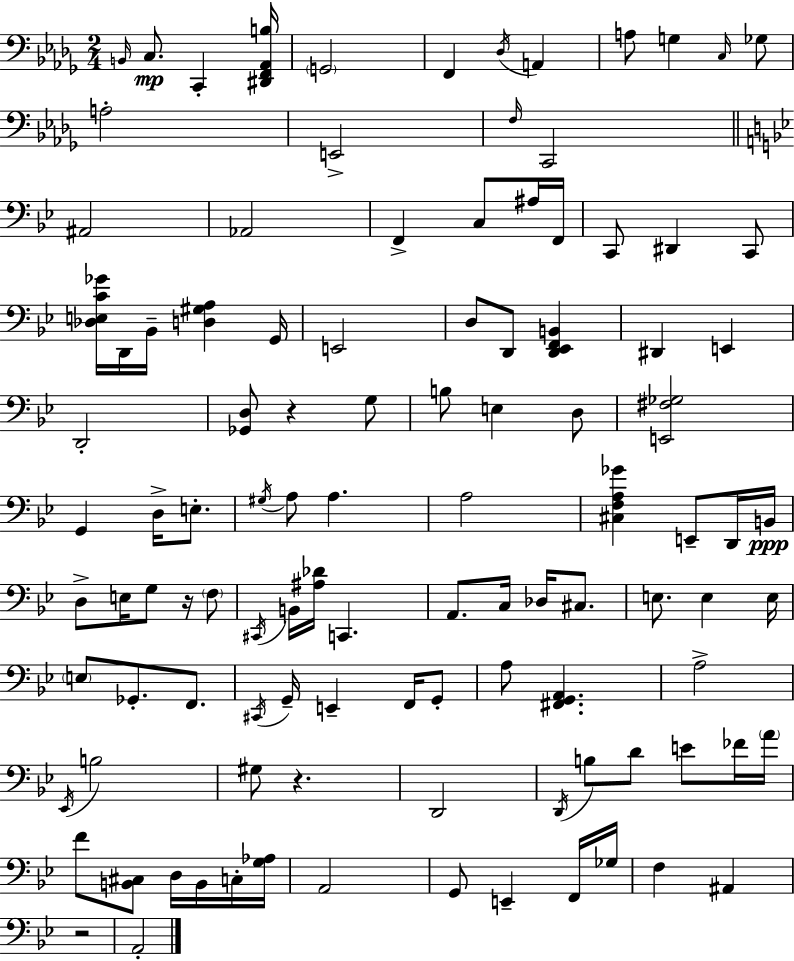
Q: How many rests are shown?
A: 4